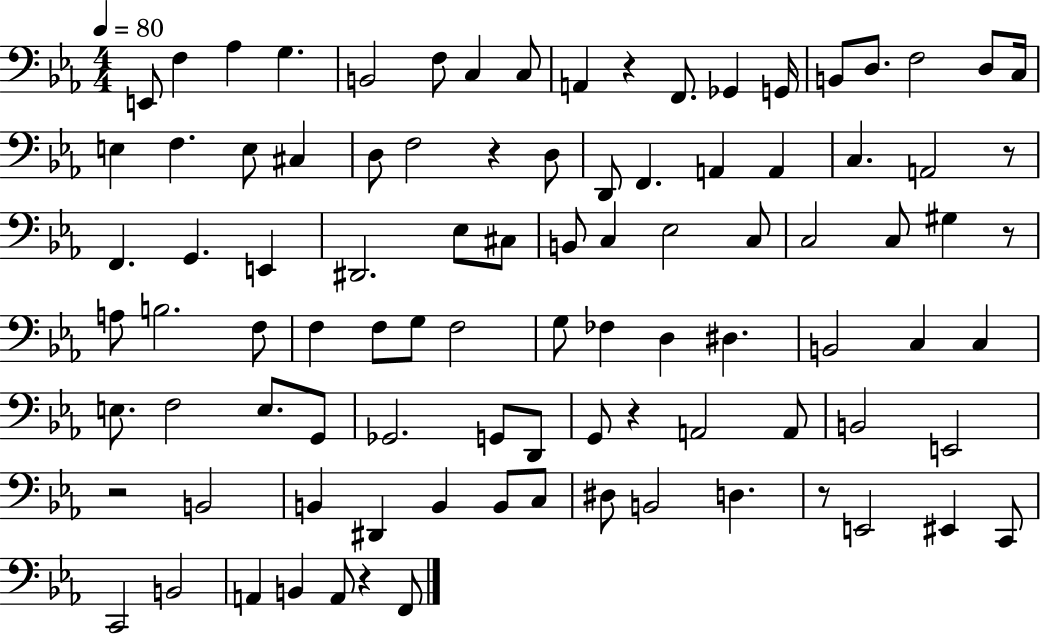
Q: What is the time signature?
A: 4/4